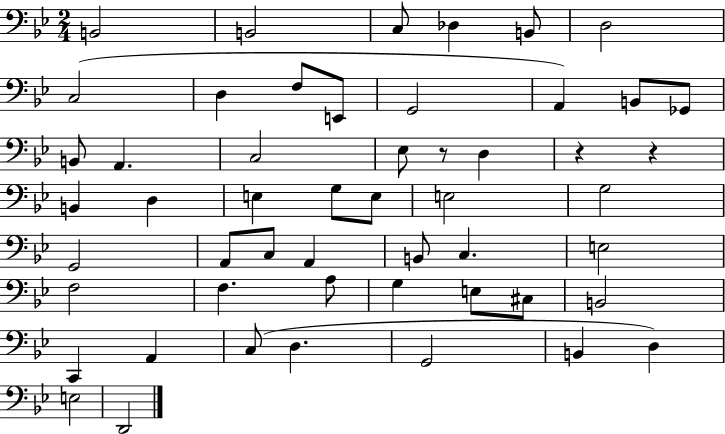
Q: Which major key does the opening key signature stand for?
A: Bb major